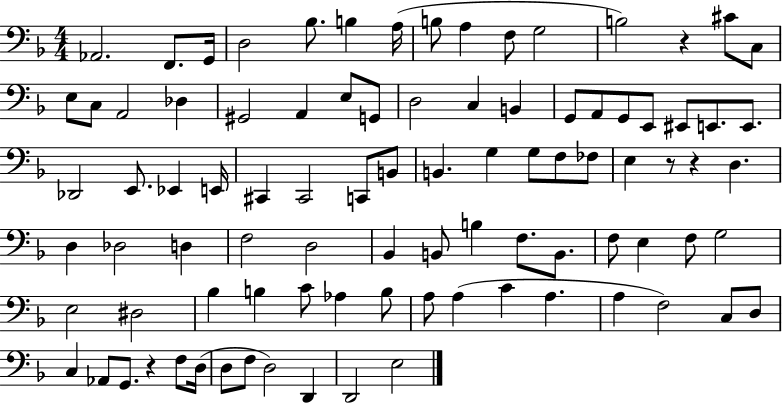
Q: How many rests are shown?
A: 4